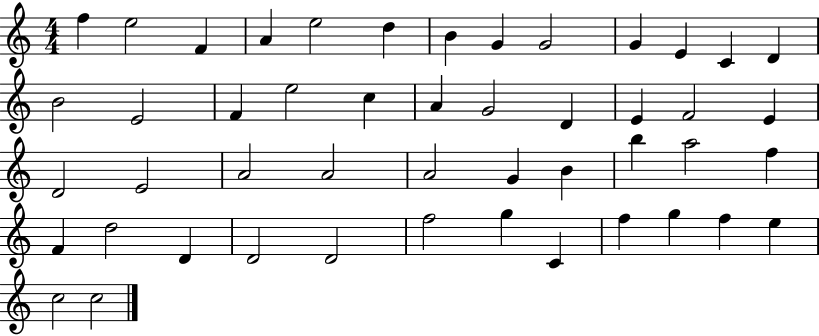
{
  \clef treble
  \numericTimeSignature
  \time 4/4
  \key c \major
  f''4 e''2 f'4 | a'4 e''2 d''4 | b'4 g'4 g'2 | g'4 e'4 c'4 d'4 | \break b'2 e'2 | f'4 e''2 c''4 | a'4 g'2 d'4 | e'4 f'2 e'4 | \break d'2 e'2 | a'2 a'2 | a'2 g'4 b'4 | b''4 a''2 f''4 | \break f'4 d''2 d'4 | d'2 d'2 | f''2 g''4 c'4 | f''4 g''4 f''4 e''4 | \break c''2 c''2 | \bar "|."
}